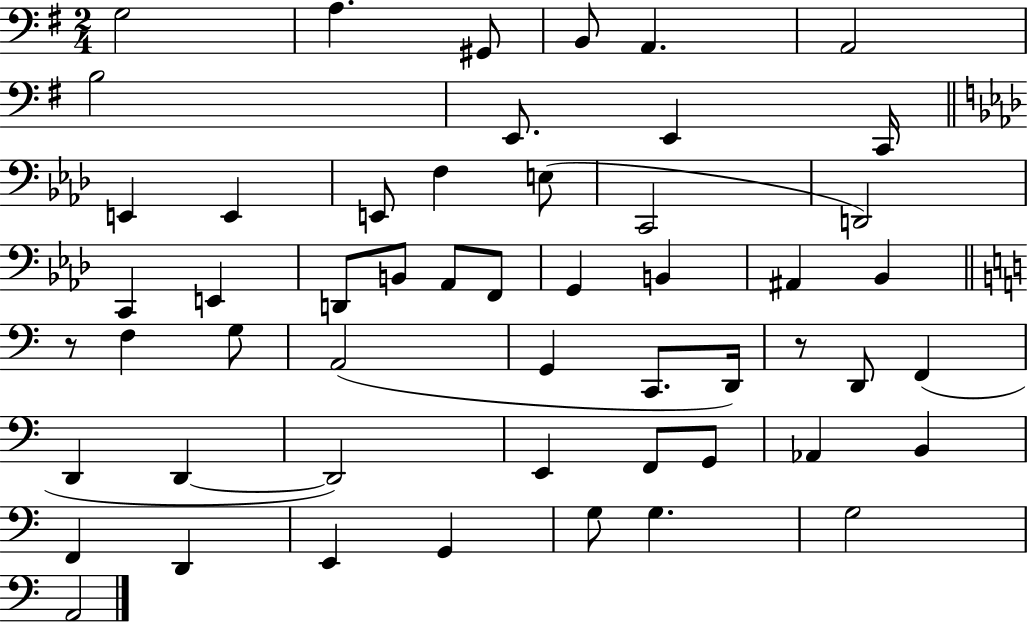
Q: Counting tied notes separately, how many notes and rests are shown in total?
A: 53